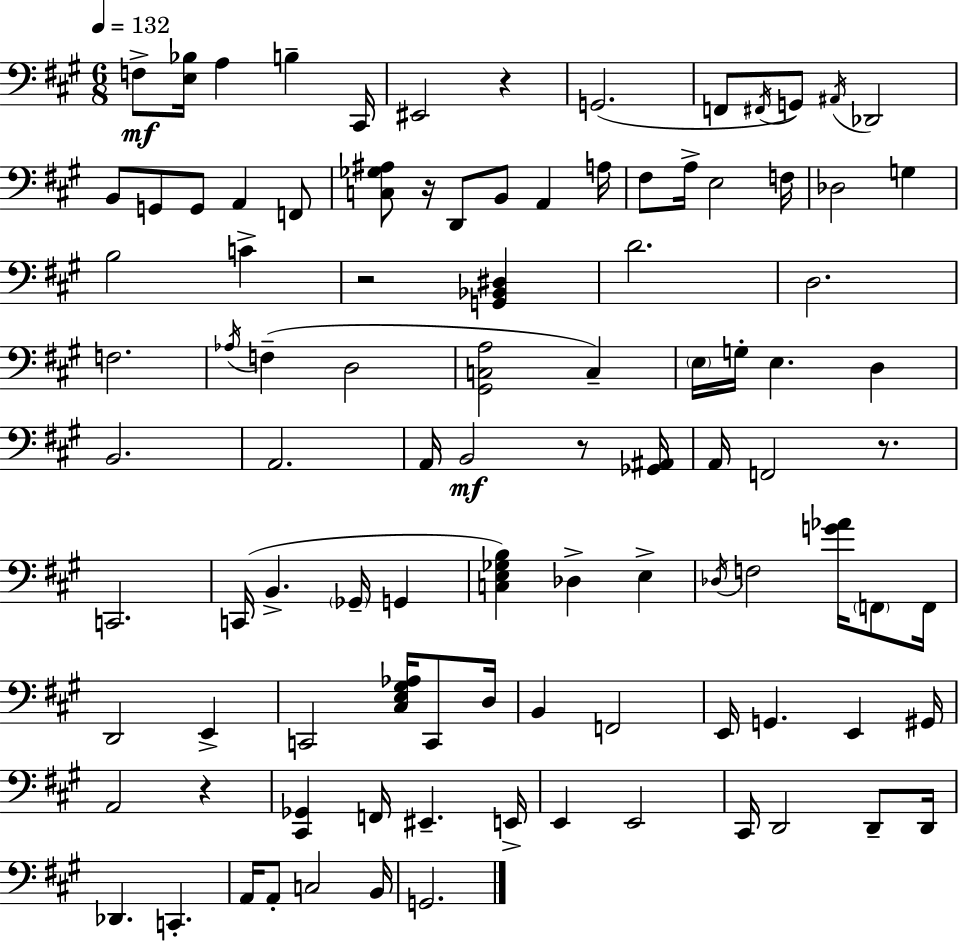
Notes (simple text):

F3/e [E3,Bb3]/s A3/q B3/q C#2/s E#2/h R/q G2/h. F2/e {F#2/s} G2/e {A#2/s} Db2/h B2/e G2/e G2/e A2/q F2/e [C3,Gb3,A#3]/e R/s D2/e B2/e A2/q A3/s F#3/e A3/s E3/h F3/s Db3/h G3/q B3/h C4/q R/h [G2,Bb2,D#3]/q D4/h. D3/h. F3/h. {Ab3/s} F3/q D3/h [G#2,C3,A3]/h C3/q E3/s G3/s E3/q. D3/q B2/h. A2/h. A2/s B2/h R/e [Gb2,A#2]/s A2/s F2/h R/e. C2/h. C2/s B2/q. Gb2/s G2/q [C3,E3,Gb3,B3]/q Db3/q E3/q {Db3/s} F3/h [G4,Ab4]/s F2/e F2/s D2/h E2/q C2/h [C#3,E3,G#3,Ab3]/s C2/e D3/s B2/q F2/h E2/s G2/q. E2/q G#2/s A2/h R/q [C#2,Gb2]/q F2/s E#2/q. E2/s E2/q E2/h C#2/s D2/h D2/e D2/s Db2/q. C2/q. A2/s A2/e C3/h B2/s G2/h.